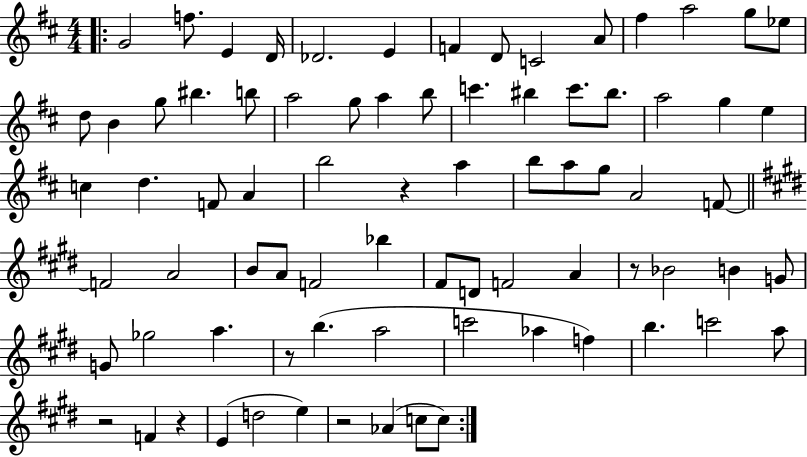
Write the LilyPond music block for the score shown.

{
  \clef treble
  \numericTimeSignature
  \time 4/4
  \key d \major
  \repeat volta 2 { \bar ".|:" g'2 f''8. e'4 d'16 | des'2. e'4 | f'4 d'8 c'2 a'8 | fis''4 a''2 g''8 ees''8 | \break d''8 b'4 g''8 bis''4. b''8 | a''2 g''8 a''4 b''8 | c'''4. bis''4 c'''8. bis''8. | a''2 g''4 e''4 | \break c''4 d''4. f'8 a'4 | b''2 r4 a''4 | b''8 a''8 g''8 a'2 f'8~ | \bar "||" \break \key e \major f'2 a'2 | b'8 a'8 f'2 bes''4 | fis'8 d'8 f'2 a'4 | r8 bes'2 b'4 g'8 | \break g'8 ges''2 a''4. | r8 b''4.( a''2 | c'''2 aes''4 f''4) | b''4. c'''2 a''8 | \break r2 f'4 r4 | e'4( d''2 e''4) | r2 aes'4( c''8 c''8) | }
}